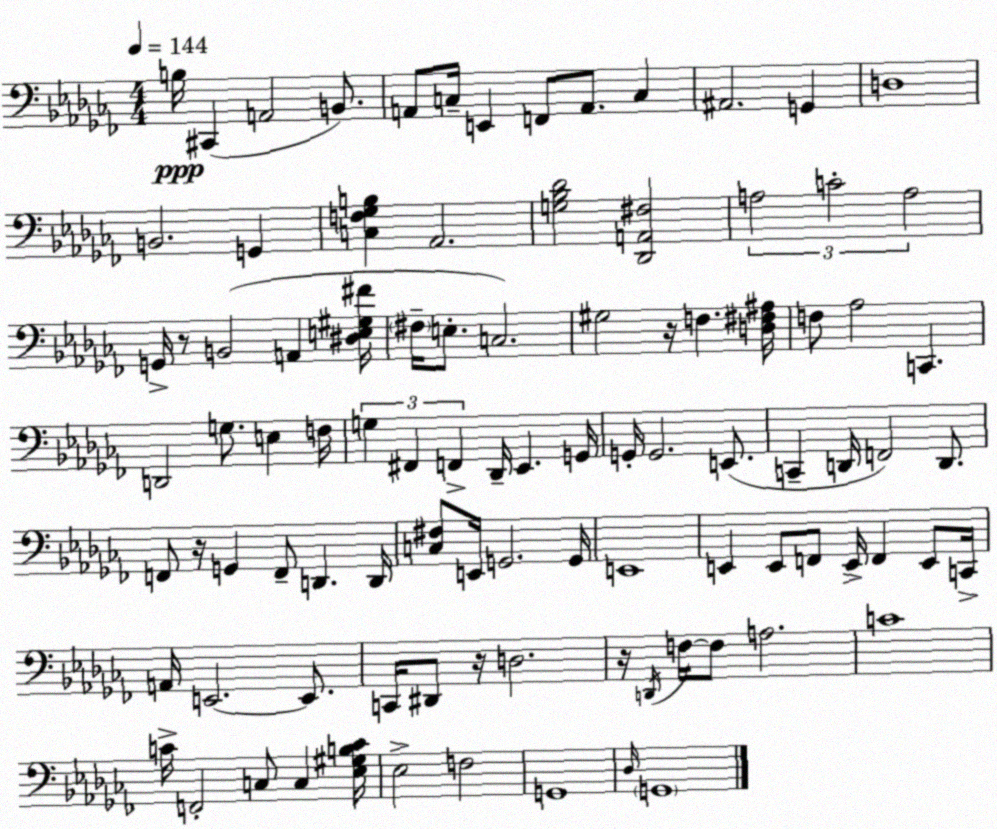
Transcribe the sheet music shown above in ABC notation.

X:1
T:
M:4/4
L:1/8
Q:1/4=144
K:Abm clef=bass
!ppp!=B,/2 (^C,,2 =A,,4 =B,,3/2) | =A,, !tenuto!=C,/2 =E,,2 =F,, =A,,3/2 =C,2 | ^A,,6 =G,,2 | =D,8 |
=B,,6 =G,,2 | [=C,=F,G,=B,]2 A,,6 | [=G,B,D]4 [D,,=A,,^F,]4 | (3=A,4 .=C4 =A,4 |
!accent!=G,,/2 z (=B,,4 =A,,2 [^D,=E,^G,^F]/2 | !tenuto!^F,/2 .=E,3/2 =C,6) | ^G,4 z/2 =F,3 [=D,^F,^A,]/2 | =F, A,4 =C,,3 |
=D,,4 =G,3/2 =E,2 =F,/2 | (3=G,2 ^F,,2 !accent!=F,,2 !tenuto!D,,/2 E,,3 =G,,/2 | .=G,,/2 =G,,6 (=E,,3/2 | !tenuto!=C,,2 =D,,/2 =F,,4) =D,,3/2 |
=F,, z/2 =G,,2 !tenuto!=F,, =D,,3 =D,,/2 | [=C,^F,] =E,,/2 =G,,6 =G,,/2 | =E,,8 | =E,,2 =E,, =F,, !accent!=E,,/2 =F,,2 =E,, !accent!=C,,/2 |
=A,,/2 =E,,6- =E,,3/2 | =C,,/2 ^D,, z/2 =D,6 | z/2 {/=D,,/2} =F,/2- =F, =A,6 | =C8 |
!accent!=C/2 .=F,,4 =C, =C,2 [E,^G,=B,=C]/2 | !accent!E,4 =F,4 | =G,,8 | {D,/2} =G,,8 |]